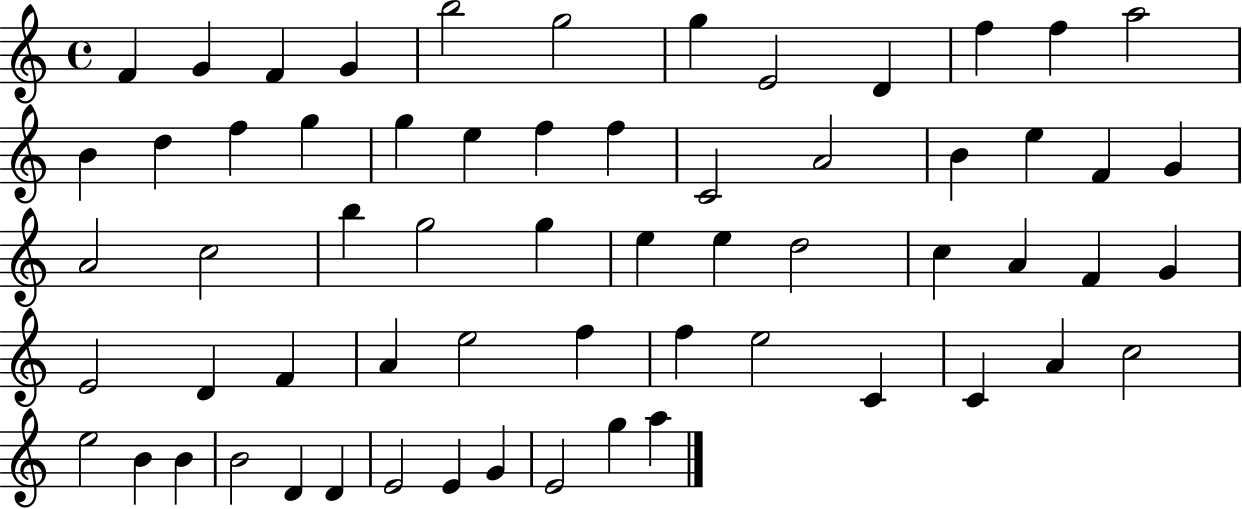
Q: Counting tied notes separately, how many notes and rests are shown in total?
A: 62